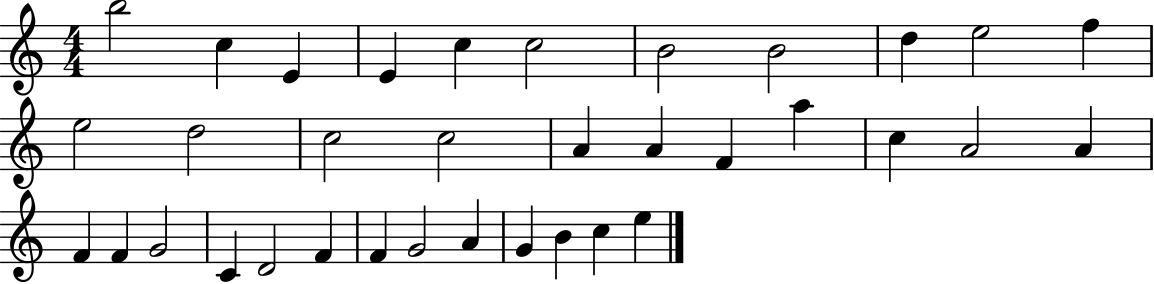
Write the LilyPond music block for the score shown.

{
  \clef treble
  \numericTimeSignature
  \time 4/4
  \key c \major
  b''2 c''4 e'4 | e'4 c''4 c''2 | b'2 b'2 | d''4 e''2 f''4 | \break e''2 d''2 | c''2 c''2 | a'4 a'4 f'4 a''4 | c''4 a'2 a'4 | \break f'4 f'4 g'2 | c'4 d'2 f'4 | f'4 g'2 a'4 | g'4 b'4 c''4 e''4 | \break \bar "|."
}